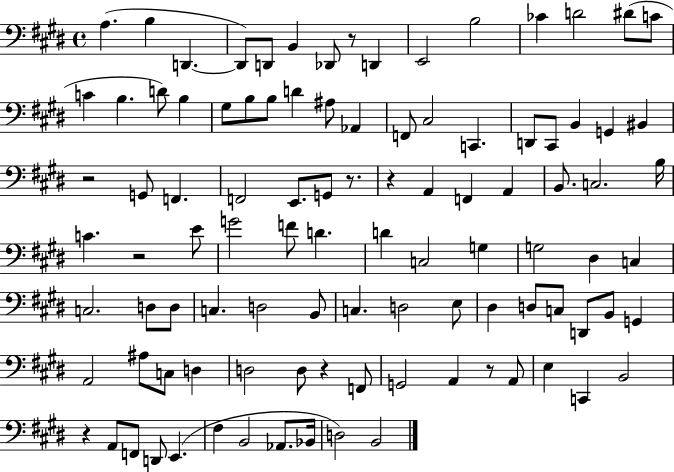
{
  \clef bass
  \time 4/4
  \defaultTimeSignature
  \key e \major
  a4.( b4 d,4.~ | d,8) d,8 b,4 des,8 r8 d,4 | e,2 b2 | ces'4 d'2 dis'8( c'8 | \break c'4 b4. d'8) b4 | gis8 b8 b8 d'4 ais8 aes,4 | f,8 cis2 c,4. | d,8 cis,8 b,4 g,4 bis,4 | \break r2 g,8 f,4. | f,2 e,8. g,8 r8. | r4 a,4 f,4 a,4 | b,8. c2. b16 | \break c'4. r2 e'8 | g'2 f'8 d'4. | d'4 c2 g4 | g2 dis4 c4 | \break c2. d8 d8 | c4. d2 b,8 | c4. d2 e8 | dis4 d8 c8 d,8 b,8 g,4 | \break a,2 ais8 c8 d4 | d2 d8 r4 f,8 | g,2 a,4 r8 a,8 | e4 c,4 b,2 | \break r4 a,8 f,8 d,8 e,4.( | fis4 b,2 aes,8. bes,16 | d2) b,2 | \bar "|."
}